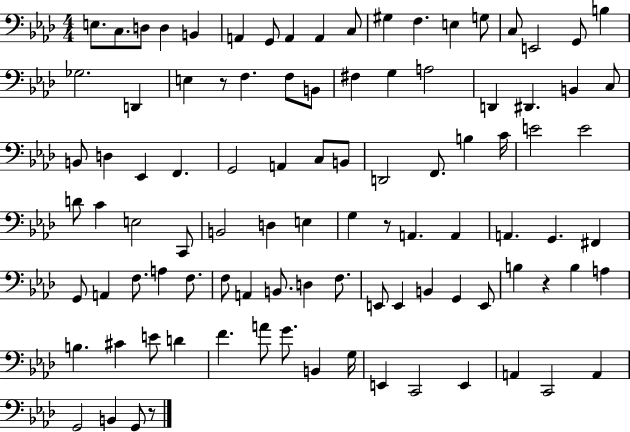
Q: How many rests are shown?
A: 4